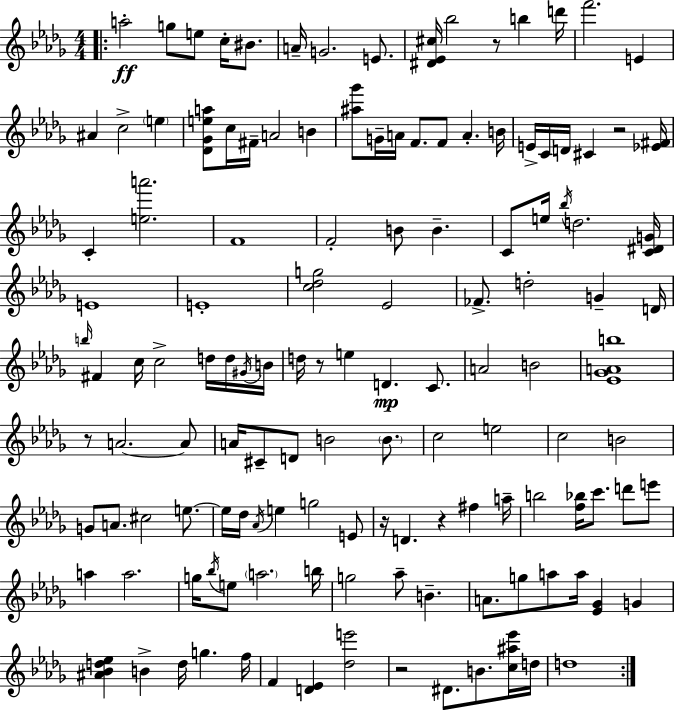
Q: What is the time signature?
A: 4/4